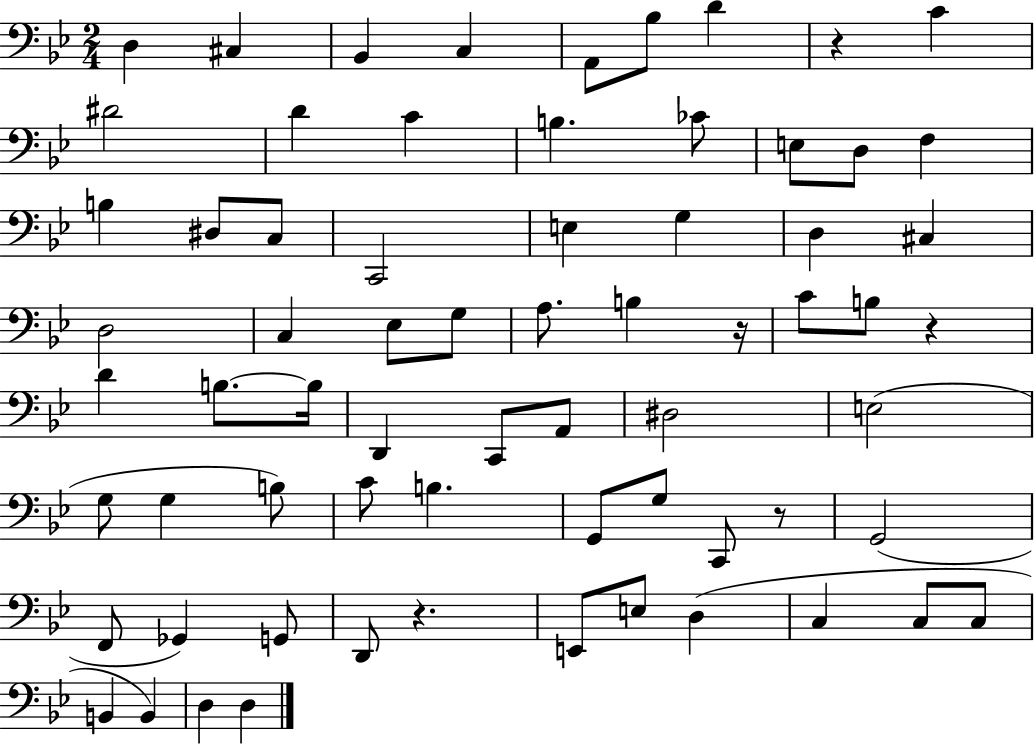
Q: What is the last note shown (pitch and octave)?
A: D3